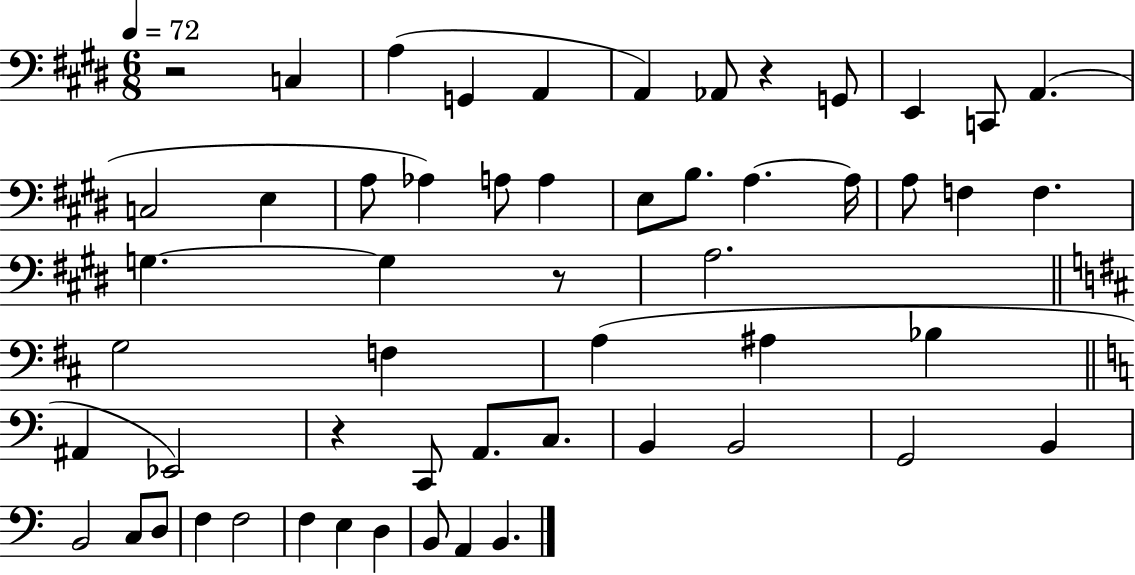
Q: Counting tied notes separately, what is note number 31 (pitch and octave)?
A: Bb3